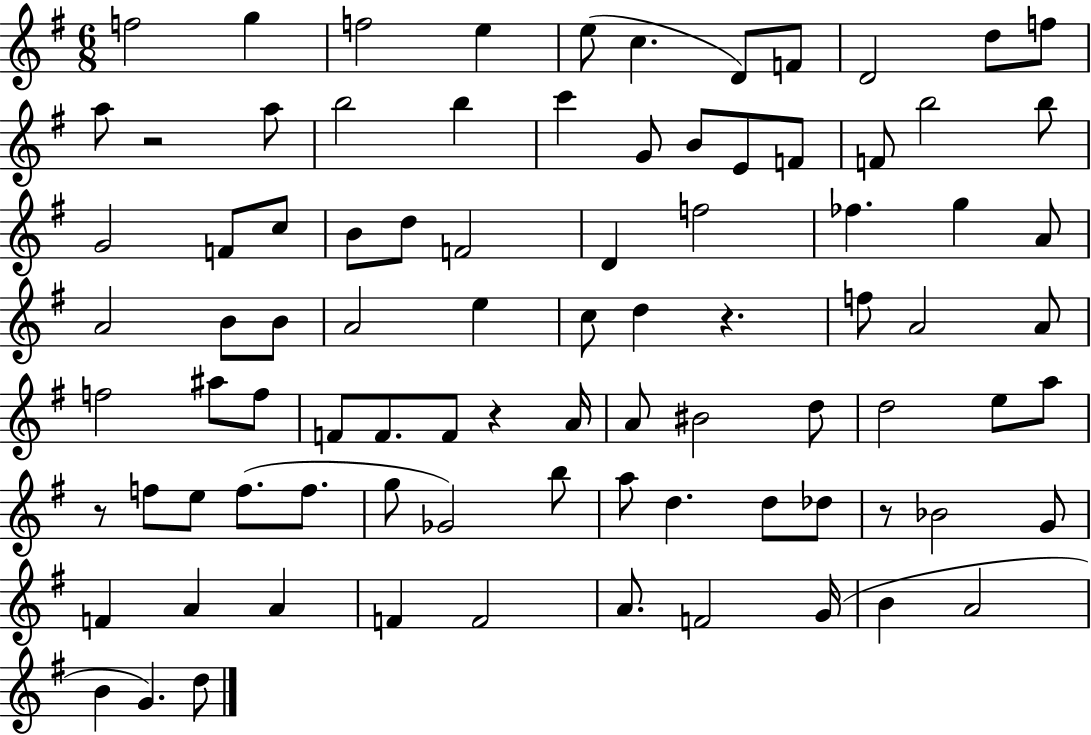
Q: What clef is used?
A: treble